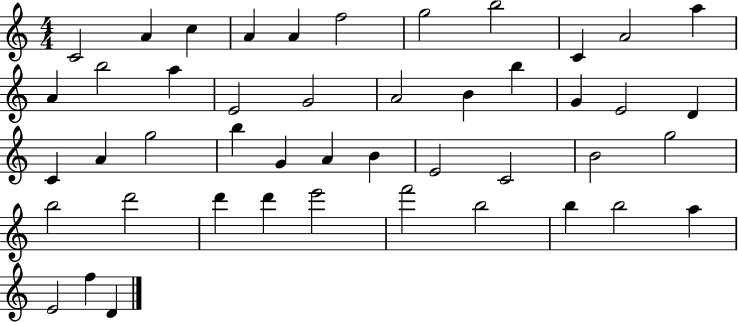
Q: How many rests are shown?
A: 0